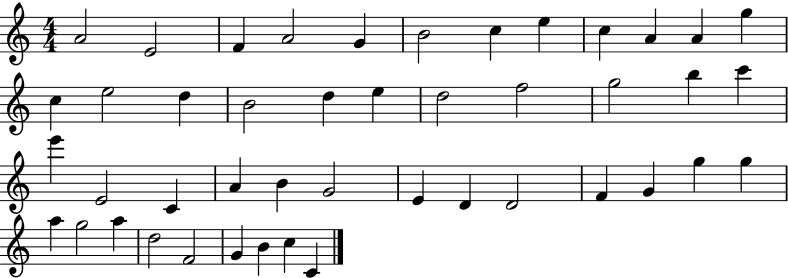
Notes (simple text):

A4/h E4/h F4/q A4/h G4/q B4/h C5/q E5/q C5/q A4/q A4/q G5/q C5/q E5/h D5/q B4/h D5/q E5/q D5/h F5/h G5/h B5/q C6/q E6/q E4/h C4/q A4/q B4/q G4/h E4/q D4/q D4/h F4/q G4/q G5/q G5/q A5/q G5/h A5/q D5/h F4/h G4/q B4/q C5/q C4/q